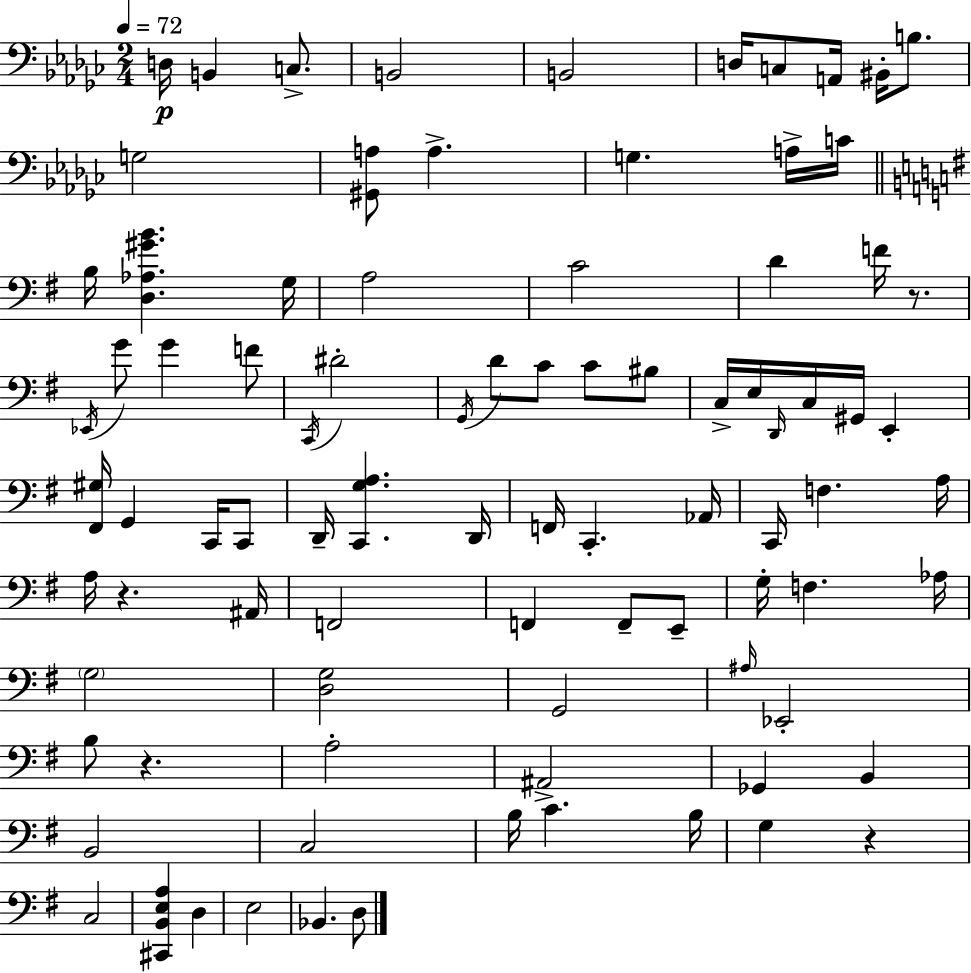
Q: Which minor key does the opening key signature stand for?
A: Eb minor